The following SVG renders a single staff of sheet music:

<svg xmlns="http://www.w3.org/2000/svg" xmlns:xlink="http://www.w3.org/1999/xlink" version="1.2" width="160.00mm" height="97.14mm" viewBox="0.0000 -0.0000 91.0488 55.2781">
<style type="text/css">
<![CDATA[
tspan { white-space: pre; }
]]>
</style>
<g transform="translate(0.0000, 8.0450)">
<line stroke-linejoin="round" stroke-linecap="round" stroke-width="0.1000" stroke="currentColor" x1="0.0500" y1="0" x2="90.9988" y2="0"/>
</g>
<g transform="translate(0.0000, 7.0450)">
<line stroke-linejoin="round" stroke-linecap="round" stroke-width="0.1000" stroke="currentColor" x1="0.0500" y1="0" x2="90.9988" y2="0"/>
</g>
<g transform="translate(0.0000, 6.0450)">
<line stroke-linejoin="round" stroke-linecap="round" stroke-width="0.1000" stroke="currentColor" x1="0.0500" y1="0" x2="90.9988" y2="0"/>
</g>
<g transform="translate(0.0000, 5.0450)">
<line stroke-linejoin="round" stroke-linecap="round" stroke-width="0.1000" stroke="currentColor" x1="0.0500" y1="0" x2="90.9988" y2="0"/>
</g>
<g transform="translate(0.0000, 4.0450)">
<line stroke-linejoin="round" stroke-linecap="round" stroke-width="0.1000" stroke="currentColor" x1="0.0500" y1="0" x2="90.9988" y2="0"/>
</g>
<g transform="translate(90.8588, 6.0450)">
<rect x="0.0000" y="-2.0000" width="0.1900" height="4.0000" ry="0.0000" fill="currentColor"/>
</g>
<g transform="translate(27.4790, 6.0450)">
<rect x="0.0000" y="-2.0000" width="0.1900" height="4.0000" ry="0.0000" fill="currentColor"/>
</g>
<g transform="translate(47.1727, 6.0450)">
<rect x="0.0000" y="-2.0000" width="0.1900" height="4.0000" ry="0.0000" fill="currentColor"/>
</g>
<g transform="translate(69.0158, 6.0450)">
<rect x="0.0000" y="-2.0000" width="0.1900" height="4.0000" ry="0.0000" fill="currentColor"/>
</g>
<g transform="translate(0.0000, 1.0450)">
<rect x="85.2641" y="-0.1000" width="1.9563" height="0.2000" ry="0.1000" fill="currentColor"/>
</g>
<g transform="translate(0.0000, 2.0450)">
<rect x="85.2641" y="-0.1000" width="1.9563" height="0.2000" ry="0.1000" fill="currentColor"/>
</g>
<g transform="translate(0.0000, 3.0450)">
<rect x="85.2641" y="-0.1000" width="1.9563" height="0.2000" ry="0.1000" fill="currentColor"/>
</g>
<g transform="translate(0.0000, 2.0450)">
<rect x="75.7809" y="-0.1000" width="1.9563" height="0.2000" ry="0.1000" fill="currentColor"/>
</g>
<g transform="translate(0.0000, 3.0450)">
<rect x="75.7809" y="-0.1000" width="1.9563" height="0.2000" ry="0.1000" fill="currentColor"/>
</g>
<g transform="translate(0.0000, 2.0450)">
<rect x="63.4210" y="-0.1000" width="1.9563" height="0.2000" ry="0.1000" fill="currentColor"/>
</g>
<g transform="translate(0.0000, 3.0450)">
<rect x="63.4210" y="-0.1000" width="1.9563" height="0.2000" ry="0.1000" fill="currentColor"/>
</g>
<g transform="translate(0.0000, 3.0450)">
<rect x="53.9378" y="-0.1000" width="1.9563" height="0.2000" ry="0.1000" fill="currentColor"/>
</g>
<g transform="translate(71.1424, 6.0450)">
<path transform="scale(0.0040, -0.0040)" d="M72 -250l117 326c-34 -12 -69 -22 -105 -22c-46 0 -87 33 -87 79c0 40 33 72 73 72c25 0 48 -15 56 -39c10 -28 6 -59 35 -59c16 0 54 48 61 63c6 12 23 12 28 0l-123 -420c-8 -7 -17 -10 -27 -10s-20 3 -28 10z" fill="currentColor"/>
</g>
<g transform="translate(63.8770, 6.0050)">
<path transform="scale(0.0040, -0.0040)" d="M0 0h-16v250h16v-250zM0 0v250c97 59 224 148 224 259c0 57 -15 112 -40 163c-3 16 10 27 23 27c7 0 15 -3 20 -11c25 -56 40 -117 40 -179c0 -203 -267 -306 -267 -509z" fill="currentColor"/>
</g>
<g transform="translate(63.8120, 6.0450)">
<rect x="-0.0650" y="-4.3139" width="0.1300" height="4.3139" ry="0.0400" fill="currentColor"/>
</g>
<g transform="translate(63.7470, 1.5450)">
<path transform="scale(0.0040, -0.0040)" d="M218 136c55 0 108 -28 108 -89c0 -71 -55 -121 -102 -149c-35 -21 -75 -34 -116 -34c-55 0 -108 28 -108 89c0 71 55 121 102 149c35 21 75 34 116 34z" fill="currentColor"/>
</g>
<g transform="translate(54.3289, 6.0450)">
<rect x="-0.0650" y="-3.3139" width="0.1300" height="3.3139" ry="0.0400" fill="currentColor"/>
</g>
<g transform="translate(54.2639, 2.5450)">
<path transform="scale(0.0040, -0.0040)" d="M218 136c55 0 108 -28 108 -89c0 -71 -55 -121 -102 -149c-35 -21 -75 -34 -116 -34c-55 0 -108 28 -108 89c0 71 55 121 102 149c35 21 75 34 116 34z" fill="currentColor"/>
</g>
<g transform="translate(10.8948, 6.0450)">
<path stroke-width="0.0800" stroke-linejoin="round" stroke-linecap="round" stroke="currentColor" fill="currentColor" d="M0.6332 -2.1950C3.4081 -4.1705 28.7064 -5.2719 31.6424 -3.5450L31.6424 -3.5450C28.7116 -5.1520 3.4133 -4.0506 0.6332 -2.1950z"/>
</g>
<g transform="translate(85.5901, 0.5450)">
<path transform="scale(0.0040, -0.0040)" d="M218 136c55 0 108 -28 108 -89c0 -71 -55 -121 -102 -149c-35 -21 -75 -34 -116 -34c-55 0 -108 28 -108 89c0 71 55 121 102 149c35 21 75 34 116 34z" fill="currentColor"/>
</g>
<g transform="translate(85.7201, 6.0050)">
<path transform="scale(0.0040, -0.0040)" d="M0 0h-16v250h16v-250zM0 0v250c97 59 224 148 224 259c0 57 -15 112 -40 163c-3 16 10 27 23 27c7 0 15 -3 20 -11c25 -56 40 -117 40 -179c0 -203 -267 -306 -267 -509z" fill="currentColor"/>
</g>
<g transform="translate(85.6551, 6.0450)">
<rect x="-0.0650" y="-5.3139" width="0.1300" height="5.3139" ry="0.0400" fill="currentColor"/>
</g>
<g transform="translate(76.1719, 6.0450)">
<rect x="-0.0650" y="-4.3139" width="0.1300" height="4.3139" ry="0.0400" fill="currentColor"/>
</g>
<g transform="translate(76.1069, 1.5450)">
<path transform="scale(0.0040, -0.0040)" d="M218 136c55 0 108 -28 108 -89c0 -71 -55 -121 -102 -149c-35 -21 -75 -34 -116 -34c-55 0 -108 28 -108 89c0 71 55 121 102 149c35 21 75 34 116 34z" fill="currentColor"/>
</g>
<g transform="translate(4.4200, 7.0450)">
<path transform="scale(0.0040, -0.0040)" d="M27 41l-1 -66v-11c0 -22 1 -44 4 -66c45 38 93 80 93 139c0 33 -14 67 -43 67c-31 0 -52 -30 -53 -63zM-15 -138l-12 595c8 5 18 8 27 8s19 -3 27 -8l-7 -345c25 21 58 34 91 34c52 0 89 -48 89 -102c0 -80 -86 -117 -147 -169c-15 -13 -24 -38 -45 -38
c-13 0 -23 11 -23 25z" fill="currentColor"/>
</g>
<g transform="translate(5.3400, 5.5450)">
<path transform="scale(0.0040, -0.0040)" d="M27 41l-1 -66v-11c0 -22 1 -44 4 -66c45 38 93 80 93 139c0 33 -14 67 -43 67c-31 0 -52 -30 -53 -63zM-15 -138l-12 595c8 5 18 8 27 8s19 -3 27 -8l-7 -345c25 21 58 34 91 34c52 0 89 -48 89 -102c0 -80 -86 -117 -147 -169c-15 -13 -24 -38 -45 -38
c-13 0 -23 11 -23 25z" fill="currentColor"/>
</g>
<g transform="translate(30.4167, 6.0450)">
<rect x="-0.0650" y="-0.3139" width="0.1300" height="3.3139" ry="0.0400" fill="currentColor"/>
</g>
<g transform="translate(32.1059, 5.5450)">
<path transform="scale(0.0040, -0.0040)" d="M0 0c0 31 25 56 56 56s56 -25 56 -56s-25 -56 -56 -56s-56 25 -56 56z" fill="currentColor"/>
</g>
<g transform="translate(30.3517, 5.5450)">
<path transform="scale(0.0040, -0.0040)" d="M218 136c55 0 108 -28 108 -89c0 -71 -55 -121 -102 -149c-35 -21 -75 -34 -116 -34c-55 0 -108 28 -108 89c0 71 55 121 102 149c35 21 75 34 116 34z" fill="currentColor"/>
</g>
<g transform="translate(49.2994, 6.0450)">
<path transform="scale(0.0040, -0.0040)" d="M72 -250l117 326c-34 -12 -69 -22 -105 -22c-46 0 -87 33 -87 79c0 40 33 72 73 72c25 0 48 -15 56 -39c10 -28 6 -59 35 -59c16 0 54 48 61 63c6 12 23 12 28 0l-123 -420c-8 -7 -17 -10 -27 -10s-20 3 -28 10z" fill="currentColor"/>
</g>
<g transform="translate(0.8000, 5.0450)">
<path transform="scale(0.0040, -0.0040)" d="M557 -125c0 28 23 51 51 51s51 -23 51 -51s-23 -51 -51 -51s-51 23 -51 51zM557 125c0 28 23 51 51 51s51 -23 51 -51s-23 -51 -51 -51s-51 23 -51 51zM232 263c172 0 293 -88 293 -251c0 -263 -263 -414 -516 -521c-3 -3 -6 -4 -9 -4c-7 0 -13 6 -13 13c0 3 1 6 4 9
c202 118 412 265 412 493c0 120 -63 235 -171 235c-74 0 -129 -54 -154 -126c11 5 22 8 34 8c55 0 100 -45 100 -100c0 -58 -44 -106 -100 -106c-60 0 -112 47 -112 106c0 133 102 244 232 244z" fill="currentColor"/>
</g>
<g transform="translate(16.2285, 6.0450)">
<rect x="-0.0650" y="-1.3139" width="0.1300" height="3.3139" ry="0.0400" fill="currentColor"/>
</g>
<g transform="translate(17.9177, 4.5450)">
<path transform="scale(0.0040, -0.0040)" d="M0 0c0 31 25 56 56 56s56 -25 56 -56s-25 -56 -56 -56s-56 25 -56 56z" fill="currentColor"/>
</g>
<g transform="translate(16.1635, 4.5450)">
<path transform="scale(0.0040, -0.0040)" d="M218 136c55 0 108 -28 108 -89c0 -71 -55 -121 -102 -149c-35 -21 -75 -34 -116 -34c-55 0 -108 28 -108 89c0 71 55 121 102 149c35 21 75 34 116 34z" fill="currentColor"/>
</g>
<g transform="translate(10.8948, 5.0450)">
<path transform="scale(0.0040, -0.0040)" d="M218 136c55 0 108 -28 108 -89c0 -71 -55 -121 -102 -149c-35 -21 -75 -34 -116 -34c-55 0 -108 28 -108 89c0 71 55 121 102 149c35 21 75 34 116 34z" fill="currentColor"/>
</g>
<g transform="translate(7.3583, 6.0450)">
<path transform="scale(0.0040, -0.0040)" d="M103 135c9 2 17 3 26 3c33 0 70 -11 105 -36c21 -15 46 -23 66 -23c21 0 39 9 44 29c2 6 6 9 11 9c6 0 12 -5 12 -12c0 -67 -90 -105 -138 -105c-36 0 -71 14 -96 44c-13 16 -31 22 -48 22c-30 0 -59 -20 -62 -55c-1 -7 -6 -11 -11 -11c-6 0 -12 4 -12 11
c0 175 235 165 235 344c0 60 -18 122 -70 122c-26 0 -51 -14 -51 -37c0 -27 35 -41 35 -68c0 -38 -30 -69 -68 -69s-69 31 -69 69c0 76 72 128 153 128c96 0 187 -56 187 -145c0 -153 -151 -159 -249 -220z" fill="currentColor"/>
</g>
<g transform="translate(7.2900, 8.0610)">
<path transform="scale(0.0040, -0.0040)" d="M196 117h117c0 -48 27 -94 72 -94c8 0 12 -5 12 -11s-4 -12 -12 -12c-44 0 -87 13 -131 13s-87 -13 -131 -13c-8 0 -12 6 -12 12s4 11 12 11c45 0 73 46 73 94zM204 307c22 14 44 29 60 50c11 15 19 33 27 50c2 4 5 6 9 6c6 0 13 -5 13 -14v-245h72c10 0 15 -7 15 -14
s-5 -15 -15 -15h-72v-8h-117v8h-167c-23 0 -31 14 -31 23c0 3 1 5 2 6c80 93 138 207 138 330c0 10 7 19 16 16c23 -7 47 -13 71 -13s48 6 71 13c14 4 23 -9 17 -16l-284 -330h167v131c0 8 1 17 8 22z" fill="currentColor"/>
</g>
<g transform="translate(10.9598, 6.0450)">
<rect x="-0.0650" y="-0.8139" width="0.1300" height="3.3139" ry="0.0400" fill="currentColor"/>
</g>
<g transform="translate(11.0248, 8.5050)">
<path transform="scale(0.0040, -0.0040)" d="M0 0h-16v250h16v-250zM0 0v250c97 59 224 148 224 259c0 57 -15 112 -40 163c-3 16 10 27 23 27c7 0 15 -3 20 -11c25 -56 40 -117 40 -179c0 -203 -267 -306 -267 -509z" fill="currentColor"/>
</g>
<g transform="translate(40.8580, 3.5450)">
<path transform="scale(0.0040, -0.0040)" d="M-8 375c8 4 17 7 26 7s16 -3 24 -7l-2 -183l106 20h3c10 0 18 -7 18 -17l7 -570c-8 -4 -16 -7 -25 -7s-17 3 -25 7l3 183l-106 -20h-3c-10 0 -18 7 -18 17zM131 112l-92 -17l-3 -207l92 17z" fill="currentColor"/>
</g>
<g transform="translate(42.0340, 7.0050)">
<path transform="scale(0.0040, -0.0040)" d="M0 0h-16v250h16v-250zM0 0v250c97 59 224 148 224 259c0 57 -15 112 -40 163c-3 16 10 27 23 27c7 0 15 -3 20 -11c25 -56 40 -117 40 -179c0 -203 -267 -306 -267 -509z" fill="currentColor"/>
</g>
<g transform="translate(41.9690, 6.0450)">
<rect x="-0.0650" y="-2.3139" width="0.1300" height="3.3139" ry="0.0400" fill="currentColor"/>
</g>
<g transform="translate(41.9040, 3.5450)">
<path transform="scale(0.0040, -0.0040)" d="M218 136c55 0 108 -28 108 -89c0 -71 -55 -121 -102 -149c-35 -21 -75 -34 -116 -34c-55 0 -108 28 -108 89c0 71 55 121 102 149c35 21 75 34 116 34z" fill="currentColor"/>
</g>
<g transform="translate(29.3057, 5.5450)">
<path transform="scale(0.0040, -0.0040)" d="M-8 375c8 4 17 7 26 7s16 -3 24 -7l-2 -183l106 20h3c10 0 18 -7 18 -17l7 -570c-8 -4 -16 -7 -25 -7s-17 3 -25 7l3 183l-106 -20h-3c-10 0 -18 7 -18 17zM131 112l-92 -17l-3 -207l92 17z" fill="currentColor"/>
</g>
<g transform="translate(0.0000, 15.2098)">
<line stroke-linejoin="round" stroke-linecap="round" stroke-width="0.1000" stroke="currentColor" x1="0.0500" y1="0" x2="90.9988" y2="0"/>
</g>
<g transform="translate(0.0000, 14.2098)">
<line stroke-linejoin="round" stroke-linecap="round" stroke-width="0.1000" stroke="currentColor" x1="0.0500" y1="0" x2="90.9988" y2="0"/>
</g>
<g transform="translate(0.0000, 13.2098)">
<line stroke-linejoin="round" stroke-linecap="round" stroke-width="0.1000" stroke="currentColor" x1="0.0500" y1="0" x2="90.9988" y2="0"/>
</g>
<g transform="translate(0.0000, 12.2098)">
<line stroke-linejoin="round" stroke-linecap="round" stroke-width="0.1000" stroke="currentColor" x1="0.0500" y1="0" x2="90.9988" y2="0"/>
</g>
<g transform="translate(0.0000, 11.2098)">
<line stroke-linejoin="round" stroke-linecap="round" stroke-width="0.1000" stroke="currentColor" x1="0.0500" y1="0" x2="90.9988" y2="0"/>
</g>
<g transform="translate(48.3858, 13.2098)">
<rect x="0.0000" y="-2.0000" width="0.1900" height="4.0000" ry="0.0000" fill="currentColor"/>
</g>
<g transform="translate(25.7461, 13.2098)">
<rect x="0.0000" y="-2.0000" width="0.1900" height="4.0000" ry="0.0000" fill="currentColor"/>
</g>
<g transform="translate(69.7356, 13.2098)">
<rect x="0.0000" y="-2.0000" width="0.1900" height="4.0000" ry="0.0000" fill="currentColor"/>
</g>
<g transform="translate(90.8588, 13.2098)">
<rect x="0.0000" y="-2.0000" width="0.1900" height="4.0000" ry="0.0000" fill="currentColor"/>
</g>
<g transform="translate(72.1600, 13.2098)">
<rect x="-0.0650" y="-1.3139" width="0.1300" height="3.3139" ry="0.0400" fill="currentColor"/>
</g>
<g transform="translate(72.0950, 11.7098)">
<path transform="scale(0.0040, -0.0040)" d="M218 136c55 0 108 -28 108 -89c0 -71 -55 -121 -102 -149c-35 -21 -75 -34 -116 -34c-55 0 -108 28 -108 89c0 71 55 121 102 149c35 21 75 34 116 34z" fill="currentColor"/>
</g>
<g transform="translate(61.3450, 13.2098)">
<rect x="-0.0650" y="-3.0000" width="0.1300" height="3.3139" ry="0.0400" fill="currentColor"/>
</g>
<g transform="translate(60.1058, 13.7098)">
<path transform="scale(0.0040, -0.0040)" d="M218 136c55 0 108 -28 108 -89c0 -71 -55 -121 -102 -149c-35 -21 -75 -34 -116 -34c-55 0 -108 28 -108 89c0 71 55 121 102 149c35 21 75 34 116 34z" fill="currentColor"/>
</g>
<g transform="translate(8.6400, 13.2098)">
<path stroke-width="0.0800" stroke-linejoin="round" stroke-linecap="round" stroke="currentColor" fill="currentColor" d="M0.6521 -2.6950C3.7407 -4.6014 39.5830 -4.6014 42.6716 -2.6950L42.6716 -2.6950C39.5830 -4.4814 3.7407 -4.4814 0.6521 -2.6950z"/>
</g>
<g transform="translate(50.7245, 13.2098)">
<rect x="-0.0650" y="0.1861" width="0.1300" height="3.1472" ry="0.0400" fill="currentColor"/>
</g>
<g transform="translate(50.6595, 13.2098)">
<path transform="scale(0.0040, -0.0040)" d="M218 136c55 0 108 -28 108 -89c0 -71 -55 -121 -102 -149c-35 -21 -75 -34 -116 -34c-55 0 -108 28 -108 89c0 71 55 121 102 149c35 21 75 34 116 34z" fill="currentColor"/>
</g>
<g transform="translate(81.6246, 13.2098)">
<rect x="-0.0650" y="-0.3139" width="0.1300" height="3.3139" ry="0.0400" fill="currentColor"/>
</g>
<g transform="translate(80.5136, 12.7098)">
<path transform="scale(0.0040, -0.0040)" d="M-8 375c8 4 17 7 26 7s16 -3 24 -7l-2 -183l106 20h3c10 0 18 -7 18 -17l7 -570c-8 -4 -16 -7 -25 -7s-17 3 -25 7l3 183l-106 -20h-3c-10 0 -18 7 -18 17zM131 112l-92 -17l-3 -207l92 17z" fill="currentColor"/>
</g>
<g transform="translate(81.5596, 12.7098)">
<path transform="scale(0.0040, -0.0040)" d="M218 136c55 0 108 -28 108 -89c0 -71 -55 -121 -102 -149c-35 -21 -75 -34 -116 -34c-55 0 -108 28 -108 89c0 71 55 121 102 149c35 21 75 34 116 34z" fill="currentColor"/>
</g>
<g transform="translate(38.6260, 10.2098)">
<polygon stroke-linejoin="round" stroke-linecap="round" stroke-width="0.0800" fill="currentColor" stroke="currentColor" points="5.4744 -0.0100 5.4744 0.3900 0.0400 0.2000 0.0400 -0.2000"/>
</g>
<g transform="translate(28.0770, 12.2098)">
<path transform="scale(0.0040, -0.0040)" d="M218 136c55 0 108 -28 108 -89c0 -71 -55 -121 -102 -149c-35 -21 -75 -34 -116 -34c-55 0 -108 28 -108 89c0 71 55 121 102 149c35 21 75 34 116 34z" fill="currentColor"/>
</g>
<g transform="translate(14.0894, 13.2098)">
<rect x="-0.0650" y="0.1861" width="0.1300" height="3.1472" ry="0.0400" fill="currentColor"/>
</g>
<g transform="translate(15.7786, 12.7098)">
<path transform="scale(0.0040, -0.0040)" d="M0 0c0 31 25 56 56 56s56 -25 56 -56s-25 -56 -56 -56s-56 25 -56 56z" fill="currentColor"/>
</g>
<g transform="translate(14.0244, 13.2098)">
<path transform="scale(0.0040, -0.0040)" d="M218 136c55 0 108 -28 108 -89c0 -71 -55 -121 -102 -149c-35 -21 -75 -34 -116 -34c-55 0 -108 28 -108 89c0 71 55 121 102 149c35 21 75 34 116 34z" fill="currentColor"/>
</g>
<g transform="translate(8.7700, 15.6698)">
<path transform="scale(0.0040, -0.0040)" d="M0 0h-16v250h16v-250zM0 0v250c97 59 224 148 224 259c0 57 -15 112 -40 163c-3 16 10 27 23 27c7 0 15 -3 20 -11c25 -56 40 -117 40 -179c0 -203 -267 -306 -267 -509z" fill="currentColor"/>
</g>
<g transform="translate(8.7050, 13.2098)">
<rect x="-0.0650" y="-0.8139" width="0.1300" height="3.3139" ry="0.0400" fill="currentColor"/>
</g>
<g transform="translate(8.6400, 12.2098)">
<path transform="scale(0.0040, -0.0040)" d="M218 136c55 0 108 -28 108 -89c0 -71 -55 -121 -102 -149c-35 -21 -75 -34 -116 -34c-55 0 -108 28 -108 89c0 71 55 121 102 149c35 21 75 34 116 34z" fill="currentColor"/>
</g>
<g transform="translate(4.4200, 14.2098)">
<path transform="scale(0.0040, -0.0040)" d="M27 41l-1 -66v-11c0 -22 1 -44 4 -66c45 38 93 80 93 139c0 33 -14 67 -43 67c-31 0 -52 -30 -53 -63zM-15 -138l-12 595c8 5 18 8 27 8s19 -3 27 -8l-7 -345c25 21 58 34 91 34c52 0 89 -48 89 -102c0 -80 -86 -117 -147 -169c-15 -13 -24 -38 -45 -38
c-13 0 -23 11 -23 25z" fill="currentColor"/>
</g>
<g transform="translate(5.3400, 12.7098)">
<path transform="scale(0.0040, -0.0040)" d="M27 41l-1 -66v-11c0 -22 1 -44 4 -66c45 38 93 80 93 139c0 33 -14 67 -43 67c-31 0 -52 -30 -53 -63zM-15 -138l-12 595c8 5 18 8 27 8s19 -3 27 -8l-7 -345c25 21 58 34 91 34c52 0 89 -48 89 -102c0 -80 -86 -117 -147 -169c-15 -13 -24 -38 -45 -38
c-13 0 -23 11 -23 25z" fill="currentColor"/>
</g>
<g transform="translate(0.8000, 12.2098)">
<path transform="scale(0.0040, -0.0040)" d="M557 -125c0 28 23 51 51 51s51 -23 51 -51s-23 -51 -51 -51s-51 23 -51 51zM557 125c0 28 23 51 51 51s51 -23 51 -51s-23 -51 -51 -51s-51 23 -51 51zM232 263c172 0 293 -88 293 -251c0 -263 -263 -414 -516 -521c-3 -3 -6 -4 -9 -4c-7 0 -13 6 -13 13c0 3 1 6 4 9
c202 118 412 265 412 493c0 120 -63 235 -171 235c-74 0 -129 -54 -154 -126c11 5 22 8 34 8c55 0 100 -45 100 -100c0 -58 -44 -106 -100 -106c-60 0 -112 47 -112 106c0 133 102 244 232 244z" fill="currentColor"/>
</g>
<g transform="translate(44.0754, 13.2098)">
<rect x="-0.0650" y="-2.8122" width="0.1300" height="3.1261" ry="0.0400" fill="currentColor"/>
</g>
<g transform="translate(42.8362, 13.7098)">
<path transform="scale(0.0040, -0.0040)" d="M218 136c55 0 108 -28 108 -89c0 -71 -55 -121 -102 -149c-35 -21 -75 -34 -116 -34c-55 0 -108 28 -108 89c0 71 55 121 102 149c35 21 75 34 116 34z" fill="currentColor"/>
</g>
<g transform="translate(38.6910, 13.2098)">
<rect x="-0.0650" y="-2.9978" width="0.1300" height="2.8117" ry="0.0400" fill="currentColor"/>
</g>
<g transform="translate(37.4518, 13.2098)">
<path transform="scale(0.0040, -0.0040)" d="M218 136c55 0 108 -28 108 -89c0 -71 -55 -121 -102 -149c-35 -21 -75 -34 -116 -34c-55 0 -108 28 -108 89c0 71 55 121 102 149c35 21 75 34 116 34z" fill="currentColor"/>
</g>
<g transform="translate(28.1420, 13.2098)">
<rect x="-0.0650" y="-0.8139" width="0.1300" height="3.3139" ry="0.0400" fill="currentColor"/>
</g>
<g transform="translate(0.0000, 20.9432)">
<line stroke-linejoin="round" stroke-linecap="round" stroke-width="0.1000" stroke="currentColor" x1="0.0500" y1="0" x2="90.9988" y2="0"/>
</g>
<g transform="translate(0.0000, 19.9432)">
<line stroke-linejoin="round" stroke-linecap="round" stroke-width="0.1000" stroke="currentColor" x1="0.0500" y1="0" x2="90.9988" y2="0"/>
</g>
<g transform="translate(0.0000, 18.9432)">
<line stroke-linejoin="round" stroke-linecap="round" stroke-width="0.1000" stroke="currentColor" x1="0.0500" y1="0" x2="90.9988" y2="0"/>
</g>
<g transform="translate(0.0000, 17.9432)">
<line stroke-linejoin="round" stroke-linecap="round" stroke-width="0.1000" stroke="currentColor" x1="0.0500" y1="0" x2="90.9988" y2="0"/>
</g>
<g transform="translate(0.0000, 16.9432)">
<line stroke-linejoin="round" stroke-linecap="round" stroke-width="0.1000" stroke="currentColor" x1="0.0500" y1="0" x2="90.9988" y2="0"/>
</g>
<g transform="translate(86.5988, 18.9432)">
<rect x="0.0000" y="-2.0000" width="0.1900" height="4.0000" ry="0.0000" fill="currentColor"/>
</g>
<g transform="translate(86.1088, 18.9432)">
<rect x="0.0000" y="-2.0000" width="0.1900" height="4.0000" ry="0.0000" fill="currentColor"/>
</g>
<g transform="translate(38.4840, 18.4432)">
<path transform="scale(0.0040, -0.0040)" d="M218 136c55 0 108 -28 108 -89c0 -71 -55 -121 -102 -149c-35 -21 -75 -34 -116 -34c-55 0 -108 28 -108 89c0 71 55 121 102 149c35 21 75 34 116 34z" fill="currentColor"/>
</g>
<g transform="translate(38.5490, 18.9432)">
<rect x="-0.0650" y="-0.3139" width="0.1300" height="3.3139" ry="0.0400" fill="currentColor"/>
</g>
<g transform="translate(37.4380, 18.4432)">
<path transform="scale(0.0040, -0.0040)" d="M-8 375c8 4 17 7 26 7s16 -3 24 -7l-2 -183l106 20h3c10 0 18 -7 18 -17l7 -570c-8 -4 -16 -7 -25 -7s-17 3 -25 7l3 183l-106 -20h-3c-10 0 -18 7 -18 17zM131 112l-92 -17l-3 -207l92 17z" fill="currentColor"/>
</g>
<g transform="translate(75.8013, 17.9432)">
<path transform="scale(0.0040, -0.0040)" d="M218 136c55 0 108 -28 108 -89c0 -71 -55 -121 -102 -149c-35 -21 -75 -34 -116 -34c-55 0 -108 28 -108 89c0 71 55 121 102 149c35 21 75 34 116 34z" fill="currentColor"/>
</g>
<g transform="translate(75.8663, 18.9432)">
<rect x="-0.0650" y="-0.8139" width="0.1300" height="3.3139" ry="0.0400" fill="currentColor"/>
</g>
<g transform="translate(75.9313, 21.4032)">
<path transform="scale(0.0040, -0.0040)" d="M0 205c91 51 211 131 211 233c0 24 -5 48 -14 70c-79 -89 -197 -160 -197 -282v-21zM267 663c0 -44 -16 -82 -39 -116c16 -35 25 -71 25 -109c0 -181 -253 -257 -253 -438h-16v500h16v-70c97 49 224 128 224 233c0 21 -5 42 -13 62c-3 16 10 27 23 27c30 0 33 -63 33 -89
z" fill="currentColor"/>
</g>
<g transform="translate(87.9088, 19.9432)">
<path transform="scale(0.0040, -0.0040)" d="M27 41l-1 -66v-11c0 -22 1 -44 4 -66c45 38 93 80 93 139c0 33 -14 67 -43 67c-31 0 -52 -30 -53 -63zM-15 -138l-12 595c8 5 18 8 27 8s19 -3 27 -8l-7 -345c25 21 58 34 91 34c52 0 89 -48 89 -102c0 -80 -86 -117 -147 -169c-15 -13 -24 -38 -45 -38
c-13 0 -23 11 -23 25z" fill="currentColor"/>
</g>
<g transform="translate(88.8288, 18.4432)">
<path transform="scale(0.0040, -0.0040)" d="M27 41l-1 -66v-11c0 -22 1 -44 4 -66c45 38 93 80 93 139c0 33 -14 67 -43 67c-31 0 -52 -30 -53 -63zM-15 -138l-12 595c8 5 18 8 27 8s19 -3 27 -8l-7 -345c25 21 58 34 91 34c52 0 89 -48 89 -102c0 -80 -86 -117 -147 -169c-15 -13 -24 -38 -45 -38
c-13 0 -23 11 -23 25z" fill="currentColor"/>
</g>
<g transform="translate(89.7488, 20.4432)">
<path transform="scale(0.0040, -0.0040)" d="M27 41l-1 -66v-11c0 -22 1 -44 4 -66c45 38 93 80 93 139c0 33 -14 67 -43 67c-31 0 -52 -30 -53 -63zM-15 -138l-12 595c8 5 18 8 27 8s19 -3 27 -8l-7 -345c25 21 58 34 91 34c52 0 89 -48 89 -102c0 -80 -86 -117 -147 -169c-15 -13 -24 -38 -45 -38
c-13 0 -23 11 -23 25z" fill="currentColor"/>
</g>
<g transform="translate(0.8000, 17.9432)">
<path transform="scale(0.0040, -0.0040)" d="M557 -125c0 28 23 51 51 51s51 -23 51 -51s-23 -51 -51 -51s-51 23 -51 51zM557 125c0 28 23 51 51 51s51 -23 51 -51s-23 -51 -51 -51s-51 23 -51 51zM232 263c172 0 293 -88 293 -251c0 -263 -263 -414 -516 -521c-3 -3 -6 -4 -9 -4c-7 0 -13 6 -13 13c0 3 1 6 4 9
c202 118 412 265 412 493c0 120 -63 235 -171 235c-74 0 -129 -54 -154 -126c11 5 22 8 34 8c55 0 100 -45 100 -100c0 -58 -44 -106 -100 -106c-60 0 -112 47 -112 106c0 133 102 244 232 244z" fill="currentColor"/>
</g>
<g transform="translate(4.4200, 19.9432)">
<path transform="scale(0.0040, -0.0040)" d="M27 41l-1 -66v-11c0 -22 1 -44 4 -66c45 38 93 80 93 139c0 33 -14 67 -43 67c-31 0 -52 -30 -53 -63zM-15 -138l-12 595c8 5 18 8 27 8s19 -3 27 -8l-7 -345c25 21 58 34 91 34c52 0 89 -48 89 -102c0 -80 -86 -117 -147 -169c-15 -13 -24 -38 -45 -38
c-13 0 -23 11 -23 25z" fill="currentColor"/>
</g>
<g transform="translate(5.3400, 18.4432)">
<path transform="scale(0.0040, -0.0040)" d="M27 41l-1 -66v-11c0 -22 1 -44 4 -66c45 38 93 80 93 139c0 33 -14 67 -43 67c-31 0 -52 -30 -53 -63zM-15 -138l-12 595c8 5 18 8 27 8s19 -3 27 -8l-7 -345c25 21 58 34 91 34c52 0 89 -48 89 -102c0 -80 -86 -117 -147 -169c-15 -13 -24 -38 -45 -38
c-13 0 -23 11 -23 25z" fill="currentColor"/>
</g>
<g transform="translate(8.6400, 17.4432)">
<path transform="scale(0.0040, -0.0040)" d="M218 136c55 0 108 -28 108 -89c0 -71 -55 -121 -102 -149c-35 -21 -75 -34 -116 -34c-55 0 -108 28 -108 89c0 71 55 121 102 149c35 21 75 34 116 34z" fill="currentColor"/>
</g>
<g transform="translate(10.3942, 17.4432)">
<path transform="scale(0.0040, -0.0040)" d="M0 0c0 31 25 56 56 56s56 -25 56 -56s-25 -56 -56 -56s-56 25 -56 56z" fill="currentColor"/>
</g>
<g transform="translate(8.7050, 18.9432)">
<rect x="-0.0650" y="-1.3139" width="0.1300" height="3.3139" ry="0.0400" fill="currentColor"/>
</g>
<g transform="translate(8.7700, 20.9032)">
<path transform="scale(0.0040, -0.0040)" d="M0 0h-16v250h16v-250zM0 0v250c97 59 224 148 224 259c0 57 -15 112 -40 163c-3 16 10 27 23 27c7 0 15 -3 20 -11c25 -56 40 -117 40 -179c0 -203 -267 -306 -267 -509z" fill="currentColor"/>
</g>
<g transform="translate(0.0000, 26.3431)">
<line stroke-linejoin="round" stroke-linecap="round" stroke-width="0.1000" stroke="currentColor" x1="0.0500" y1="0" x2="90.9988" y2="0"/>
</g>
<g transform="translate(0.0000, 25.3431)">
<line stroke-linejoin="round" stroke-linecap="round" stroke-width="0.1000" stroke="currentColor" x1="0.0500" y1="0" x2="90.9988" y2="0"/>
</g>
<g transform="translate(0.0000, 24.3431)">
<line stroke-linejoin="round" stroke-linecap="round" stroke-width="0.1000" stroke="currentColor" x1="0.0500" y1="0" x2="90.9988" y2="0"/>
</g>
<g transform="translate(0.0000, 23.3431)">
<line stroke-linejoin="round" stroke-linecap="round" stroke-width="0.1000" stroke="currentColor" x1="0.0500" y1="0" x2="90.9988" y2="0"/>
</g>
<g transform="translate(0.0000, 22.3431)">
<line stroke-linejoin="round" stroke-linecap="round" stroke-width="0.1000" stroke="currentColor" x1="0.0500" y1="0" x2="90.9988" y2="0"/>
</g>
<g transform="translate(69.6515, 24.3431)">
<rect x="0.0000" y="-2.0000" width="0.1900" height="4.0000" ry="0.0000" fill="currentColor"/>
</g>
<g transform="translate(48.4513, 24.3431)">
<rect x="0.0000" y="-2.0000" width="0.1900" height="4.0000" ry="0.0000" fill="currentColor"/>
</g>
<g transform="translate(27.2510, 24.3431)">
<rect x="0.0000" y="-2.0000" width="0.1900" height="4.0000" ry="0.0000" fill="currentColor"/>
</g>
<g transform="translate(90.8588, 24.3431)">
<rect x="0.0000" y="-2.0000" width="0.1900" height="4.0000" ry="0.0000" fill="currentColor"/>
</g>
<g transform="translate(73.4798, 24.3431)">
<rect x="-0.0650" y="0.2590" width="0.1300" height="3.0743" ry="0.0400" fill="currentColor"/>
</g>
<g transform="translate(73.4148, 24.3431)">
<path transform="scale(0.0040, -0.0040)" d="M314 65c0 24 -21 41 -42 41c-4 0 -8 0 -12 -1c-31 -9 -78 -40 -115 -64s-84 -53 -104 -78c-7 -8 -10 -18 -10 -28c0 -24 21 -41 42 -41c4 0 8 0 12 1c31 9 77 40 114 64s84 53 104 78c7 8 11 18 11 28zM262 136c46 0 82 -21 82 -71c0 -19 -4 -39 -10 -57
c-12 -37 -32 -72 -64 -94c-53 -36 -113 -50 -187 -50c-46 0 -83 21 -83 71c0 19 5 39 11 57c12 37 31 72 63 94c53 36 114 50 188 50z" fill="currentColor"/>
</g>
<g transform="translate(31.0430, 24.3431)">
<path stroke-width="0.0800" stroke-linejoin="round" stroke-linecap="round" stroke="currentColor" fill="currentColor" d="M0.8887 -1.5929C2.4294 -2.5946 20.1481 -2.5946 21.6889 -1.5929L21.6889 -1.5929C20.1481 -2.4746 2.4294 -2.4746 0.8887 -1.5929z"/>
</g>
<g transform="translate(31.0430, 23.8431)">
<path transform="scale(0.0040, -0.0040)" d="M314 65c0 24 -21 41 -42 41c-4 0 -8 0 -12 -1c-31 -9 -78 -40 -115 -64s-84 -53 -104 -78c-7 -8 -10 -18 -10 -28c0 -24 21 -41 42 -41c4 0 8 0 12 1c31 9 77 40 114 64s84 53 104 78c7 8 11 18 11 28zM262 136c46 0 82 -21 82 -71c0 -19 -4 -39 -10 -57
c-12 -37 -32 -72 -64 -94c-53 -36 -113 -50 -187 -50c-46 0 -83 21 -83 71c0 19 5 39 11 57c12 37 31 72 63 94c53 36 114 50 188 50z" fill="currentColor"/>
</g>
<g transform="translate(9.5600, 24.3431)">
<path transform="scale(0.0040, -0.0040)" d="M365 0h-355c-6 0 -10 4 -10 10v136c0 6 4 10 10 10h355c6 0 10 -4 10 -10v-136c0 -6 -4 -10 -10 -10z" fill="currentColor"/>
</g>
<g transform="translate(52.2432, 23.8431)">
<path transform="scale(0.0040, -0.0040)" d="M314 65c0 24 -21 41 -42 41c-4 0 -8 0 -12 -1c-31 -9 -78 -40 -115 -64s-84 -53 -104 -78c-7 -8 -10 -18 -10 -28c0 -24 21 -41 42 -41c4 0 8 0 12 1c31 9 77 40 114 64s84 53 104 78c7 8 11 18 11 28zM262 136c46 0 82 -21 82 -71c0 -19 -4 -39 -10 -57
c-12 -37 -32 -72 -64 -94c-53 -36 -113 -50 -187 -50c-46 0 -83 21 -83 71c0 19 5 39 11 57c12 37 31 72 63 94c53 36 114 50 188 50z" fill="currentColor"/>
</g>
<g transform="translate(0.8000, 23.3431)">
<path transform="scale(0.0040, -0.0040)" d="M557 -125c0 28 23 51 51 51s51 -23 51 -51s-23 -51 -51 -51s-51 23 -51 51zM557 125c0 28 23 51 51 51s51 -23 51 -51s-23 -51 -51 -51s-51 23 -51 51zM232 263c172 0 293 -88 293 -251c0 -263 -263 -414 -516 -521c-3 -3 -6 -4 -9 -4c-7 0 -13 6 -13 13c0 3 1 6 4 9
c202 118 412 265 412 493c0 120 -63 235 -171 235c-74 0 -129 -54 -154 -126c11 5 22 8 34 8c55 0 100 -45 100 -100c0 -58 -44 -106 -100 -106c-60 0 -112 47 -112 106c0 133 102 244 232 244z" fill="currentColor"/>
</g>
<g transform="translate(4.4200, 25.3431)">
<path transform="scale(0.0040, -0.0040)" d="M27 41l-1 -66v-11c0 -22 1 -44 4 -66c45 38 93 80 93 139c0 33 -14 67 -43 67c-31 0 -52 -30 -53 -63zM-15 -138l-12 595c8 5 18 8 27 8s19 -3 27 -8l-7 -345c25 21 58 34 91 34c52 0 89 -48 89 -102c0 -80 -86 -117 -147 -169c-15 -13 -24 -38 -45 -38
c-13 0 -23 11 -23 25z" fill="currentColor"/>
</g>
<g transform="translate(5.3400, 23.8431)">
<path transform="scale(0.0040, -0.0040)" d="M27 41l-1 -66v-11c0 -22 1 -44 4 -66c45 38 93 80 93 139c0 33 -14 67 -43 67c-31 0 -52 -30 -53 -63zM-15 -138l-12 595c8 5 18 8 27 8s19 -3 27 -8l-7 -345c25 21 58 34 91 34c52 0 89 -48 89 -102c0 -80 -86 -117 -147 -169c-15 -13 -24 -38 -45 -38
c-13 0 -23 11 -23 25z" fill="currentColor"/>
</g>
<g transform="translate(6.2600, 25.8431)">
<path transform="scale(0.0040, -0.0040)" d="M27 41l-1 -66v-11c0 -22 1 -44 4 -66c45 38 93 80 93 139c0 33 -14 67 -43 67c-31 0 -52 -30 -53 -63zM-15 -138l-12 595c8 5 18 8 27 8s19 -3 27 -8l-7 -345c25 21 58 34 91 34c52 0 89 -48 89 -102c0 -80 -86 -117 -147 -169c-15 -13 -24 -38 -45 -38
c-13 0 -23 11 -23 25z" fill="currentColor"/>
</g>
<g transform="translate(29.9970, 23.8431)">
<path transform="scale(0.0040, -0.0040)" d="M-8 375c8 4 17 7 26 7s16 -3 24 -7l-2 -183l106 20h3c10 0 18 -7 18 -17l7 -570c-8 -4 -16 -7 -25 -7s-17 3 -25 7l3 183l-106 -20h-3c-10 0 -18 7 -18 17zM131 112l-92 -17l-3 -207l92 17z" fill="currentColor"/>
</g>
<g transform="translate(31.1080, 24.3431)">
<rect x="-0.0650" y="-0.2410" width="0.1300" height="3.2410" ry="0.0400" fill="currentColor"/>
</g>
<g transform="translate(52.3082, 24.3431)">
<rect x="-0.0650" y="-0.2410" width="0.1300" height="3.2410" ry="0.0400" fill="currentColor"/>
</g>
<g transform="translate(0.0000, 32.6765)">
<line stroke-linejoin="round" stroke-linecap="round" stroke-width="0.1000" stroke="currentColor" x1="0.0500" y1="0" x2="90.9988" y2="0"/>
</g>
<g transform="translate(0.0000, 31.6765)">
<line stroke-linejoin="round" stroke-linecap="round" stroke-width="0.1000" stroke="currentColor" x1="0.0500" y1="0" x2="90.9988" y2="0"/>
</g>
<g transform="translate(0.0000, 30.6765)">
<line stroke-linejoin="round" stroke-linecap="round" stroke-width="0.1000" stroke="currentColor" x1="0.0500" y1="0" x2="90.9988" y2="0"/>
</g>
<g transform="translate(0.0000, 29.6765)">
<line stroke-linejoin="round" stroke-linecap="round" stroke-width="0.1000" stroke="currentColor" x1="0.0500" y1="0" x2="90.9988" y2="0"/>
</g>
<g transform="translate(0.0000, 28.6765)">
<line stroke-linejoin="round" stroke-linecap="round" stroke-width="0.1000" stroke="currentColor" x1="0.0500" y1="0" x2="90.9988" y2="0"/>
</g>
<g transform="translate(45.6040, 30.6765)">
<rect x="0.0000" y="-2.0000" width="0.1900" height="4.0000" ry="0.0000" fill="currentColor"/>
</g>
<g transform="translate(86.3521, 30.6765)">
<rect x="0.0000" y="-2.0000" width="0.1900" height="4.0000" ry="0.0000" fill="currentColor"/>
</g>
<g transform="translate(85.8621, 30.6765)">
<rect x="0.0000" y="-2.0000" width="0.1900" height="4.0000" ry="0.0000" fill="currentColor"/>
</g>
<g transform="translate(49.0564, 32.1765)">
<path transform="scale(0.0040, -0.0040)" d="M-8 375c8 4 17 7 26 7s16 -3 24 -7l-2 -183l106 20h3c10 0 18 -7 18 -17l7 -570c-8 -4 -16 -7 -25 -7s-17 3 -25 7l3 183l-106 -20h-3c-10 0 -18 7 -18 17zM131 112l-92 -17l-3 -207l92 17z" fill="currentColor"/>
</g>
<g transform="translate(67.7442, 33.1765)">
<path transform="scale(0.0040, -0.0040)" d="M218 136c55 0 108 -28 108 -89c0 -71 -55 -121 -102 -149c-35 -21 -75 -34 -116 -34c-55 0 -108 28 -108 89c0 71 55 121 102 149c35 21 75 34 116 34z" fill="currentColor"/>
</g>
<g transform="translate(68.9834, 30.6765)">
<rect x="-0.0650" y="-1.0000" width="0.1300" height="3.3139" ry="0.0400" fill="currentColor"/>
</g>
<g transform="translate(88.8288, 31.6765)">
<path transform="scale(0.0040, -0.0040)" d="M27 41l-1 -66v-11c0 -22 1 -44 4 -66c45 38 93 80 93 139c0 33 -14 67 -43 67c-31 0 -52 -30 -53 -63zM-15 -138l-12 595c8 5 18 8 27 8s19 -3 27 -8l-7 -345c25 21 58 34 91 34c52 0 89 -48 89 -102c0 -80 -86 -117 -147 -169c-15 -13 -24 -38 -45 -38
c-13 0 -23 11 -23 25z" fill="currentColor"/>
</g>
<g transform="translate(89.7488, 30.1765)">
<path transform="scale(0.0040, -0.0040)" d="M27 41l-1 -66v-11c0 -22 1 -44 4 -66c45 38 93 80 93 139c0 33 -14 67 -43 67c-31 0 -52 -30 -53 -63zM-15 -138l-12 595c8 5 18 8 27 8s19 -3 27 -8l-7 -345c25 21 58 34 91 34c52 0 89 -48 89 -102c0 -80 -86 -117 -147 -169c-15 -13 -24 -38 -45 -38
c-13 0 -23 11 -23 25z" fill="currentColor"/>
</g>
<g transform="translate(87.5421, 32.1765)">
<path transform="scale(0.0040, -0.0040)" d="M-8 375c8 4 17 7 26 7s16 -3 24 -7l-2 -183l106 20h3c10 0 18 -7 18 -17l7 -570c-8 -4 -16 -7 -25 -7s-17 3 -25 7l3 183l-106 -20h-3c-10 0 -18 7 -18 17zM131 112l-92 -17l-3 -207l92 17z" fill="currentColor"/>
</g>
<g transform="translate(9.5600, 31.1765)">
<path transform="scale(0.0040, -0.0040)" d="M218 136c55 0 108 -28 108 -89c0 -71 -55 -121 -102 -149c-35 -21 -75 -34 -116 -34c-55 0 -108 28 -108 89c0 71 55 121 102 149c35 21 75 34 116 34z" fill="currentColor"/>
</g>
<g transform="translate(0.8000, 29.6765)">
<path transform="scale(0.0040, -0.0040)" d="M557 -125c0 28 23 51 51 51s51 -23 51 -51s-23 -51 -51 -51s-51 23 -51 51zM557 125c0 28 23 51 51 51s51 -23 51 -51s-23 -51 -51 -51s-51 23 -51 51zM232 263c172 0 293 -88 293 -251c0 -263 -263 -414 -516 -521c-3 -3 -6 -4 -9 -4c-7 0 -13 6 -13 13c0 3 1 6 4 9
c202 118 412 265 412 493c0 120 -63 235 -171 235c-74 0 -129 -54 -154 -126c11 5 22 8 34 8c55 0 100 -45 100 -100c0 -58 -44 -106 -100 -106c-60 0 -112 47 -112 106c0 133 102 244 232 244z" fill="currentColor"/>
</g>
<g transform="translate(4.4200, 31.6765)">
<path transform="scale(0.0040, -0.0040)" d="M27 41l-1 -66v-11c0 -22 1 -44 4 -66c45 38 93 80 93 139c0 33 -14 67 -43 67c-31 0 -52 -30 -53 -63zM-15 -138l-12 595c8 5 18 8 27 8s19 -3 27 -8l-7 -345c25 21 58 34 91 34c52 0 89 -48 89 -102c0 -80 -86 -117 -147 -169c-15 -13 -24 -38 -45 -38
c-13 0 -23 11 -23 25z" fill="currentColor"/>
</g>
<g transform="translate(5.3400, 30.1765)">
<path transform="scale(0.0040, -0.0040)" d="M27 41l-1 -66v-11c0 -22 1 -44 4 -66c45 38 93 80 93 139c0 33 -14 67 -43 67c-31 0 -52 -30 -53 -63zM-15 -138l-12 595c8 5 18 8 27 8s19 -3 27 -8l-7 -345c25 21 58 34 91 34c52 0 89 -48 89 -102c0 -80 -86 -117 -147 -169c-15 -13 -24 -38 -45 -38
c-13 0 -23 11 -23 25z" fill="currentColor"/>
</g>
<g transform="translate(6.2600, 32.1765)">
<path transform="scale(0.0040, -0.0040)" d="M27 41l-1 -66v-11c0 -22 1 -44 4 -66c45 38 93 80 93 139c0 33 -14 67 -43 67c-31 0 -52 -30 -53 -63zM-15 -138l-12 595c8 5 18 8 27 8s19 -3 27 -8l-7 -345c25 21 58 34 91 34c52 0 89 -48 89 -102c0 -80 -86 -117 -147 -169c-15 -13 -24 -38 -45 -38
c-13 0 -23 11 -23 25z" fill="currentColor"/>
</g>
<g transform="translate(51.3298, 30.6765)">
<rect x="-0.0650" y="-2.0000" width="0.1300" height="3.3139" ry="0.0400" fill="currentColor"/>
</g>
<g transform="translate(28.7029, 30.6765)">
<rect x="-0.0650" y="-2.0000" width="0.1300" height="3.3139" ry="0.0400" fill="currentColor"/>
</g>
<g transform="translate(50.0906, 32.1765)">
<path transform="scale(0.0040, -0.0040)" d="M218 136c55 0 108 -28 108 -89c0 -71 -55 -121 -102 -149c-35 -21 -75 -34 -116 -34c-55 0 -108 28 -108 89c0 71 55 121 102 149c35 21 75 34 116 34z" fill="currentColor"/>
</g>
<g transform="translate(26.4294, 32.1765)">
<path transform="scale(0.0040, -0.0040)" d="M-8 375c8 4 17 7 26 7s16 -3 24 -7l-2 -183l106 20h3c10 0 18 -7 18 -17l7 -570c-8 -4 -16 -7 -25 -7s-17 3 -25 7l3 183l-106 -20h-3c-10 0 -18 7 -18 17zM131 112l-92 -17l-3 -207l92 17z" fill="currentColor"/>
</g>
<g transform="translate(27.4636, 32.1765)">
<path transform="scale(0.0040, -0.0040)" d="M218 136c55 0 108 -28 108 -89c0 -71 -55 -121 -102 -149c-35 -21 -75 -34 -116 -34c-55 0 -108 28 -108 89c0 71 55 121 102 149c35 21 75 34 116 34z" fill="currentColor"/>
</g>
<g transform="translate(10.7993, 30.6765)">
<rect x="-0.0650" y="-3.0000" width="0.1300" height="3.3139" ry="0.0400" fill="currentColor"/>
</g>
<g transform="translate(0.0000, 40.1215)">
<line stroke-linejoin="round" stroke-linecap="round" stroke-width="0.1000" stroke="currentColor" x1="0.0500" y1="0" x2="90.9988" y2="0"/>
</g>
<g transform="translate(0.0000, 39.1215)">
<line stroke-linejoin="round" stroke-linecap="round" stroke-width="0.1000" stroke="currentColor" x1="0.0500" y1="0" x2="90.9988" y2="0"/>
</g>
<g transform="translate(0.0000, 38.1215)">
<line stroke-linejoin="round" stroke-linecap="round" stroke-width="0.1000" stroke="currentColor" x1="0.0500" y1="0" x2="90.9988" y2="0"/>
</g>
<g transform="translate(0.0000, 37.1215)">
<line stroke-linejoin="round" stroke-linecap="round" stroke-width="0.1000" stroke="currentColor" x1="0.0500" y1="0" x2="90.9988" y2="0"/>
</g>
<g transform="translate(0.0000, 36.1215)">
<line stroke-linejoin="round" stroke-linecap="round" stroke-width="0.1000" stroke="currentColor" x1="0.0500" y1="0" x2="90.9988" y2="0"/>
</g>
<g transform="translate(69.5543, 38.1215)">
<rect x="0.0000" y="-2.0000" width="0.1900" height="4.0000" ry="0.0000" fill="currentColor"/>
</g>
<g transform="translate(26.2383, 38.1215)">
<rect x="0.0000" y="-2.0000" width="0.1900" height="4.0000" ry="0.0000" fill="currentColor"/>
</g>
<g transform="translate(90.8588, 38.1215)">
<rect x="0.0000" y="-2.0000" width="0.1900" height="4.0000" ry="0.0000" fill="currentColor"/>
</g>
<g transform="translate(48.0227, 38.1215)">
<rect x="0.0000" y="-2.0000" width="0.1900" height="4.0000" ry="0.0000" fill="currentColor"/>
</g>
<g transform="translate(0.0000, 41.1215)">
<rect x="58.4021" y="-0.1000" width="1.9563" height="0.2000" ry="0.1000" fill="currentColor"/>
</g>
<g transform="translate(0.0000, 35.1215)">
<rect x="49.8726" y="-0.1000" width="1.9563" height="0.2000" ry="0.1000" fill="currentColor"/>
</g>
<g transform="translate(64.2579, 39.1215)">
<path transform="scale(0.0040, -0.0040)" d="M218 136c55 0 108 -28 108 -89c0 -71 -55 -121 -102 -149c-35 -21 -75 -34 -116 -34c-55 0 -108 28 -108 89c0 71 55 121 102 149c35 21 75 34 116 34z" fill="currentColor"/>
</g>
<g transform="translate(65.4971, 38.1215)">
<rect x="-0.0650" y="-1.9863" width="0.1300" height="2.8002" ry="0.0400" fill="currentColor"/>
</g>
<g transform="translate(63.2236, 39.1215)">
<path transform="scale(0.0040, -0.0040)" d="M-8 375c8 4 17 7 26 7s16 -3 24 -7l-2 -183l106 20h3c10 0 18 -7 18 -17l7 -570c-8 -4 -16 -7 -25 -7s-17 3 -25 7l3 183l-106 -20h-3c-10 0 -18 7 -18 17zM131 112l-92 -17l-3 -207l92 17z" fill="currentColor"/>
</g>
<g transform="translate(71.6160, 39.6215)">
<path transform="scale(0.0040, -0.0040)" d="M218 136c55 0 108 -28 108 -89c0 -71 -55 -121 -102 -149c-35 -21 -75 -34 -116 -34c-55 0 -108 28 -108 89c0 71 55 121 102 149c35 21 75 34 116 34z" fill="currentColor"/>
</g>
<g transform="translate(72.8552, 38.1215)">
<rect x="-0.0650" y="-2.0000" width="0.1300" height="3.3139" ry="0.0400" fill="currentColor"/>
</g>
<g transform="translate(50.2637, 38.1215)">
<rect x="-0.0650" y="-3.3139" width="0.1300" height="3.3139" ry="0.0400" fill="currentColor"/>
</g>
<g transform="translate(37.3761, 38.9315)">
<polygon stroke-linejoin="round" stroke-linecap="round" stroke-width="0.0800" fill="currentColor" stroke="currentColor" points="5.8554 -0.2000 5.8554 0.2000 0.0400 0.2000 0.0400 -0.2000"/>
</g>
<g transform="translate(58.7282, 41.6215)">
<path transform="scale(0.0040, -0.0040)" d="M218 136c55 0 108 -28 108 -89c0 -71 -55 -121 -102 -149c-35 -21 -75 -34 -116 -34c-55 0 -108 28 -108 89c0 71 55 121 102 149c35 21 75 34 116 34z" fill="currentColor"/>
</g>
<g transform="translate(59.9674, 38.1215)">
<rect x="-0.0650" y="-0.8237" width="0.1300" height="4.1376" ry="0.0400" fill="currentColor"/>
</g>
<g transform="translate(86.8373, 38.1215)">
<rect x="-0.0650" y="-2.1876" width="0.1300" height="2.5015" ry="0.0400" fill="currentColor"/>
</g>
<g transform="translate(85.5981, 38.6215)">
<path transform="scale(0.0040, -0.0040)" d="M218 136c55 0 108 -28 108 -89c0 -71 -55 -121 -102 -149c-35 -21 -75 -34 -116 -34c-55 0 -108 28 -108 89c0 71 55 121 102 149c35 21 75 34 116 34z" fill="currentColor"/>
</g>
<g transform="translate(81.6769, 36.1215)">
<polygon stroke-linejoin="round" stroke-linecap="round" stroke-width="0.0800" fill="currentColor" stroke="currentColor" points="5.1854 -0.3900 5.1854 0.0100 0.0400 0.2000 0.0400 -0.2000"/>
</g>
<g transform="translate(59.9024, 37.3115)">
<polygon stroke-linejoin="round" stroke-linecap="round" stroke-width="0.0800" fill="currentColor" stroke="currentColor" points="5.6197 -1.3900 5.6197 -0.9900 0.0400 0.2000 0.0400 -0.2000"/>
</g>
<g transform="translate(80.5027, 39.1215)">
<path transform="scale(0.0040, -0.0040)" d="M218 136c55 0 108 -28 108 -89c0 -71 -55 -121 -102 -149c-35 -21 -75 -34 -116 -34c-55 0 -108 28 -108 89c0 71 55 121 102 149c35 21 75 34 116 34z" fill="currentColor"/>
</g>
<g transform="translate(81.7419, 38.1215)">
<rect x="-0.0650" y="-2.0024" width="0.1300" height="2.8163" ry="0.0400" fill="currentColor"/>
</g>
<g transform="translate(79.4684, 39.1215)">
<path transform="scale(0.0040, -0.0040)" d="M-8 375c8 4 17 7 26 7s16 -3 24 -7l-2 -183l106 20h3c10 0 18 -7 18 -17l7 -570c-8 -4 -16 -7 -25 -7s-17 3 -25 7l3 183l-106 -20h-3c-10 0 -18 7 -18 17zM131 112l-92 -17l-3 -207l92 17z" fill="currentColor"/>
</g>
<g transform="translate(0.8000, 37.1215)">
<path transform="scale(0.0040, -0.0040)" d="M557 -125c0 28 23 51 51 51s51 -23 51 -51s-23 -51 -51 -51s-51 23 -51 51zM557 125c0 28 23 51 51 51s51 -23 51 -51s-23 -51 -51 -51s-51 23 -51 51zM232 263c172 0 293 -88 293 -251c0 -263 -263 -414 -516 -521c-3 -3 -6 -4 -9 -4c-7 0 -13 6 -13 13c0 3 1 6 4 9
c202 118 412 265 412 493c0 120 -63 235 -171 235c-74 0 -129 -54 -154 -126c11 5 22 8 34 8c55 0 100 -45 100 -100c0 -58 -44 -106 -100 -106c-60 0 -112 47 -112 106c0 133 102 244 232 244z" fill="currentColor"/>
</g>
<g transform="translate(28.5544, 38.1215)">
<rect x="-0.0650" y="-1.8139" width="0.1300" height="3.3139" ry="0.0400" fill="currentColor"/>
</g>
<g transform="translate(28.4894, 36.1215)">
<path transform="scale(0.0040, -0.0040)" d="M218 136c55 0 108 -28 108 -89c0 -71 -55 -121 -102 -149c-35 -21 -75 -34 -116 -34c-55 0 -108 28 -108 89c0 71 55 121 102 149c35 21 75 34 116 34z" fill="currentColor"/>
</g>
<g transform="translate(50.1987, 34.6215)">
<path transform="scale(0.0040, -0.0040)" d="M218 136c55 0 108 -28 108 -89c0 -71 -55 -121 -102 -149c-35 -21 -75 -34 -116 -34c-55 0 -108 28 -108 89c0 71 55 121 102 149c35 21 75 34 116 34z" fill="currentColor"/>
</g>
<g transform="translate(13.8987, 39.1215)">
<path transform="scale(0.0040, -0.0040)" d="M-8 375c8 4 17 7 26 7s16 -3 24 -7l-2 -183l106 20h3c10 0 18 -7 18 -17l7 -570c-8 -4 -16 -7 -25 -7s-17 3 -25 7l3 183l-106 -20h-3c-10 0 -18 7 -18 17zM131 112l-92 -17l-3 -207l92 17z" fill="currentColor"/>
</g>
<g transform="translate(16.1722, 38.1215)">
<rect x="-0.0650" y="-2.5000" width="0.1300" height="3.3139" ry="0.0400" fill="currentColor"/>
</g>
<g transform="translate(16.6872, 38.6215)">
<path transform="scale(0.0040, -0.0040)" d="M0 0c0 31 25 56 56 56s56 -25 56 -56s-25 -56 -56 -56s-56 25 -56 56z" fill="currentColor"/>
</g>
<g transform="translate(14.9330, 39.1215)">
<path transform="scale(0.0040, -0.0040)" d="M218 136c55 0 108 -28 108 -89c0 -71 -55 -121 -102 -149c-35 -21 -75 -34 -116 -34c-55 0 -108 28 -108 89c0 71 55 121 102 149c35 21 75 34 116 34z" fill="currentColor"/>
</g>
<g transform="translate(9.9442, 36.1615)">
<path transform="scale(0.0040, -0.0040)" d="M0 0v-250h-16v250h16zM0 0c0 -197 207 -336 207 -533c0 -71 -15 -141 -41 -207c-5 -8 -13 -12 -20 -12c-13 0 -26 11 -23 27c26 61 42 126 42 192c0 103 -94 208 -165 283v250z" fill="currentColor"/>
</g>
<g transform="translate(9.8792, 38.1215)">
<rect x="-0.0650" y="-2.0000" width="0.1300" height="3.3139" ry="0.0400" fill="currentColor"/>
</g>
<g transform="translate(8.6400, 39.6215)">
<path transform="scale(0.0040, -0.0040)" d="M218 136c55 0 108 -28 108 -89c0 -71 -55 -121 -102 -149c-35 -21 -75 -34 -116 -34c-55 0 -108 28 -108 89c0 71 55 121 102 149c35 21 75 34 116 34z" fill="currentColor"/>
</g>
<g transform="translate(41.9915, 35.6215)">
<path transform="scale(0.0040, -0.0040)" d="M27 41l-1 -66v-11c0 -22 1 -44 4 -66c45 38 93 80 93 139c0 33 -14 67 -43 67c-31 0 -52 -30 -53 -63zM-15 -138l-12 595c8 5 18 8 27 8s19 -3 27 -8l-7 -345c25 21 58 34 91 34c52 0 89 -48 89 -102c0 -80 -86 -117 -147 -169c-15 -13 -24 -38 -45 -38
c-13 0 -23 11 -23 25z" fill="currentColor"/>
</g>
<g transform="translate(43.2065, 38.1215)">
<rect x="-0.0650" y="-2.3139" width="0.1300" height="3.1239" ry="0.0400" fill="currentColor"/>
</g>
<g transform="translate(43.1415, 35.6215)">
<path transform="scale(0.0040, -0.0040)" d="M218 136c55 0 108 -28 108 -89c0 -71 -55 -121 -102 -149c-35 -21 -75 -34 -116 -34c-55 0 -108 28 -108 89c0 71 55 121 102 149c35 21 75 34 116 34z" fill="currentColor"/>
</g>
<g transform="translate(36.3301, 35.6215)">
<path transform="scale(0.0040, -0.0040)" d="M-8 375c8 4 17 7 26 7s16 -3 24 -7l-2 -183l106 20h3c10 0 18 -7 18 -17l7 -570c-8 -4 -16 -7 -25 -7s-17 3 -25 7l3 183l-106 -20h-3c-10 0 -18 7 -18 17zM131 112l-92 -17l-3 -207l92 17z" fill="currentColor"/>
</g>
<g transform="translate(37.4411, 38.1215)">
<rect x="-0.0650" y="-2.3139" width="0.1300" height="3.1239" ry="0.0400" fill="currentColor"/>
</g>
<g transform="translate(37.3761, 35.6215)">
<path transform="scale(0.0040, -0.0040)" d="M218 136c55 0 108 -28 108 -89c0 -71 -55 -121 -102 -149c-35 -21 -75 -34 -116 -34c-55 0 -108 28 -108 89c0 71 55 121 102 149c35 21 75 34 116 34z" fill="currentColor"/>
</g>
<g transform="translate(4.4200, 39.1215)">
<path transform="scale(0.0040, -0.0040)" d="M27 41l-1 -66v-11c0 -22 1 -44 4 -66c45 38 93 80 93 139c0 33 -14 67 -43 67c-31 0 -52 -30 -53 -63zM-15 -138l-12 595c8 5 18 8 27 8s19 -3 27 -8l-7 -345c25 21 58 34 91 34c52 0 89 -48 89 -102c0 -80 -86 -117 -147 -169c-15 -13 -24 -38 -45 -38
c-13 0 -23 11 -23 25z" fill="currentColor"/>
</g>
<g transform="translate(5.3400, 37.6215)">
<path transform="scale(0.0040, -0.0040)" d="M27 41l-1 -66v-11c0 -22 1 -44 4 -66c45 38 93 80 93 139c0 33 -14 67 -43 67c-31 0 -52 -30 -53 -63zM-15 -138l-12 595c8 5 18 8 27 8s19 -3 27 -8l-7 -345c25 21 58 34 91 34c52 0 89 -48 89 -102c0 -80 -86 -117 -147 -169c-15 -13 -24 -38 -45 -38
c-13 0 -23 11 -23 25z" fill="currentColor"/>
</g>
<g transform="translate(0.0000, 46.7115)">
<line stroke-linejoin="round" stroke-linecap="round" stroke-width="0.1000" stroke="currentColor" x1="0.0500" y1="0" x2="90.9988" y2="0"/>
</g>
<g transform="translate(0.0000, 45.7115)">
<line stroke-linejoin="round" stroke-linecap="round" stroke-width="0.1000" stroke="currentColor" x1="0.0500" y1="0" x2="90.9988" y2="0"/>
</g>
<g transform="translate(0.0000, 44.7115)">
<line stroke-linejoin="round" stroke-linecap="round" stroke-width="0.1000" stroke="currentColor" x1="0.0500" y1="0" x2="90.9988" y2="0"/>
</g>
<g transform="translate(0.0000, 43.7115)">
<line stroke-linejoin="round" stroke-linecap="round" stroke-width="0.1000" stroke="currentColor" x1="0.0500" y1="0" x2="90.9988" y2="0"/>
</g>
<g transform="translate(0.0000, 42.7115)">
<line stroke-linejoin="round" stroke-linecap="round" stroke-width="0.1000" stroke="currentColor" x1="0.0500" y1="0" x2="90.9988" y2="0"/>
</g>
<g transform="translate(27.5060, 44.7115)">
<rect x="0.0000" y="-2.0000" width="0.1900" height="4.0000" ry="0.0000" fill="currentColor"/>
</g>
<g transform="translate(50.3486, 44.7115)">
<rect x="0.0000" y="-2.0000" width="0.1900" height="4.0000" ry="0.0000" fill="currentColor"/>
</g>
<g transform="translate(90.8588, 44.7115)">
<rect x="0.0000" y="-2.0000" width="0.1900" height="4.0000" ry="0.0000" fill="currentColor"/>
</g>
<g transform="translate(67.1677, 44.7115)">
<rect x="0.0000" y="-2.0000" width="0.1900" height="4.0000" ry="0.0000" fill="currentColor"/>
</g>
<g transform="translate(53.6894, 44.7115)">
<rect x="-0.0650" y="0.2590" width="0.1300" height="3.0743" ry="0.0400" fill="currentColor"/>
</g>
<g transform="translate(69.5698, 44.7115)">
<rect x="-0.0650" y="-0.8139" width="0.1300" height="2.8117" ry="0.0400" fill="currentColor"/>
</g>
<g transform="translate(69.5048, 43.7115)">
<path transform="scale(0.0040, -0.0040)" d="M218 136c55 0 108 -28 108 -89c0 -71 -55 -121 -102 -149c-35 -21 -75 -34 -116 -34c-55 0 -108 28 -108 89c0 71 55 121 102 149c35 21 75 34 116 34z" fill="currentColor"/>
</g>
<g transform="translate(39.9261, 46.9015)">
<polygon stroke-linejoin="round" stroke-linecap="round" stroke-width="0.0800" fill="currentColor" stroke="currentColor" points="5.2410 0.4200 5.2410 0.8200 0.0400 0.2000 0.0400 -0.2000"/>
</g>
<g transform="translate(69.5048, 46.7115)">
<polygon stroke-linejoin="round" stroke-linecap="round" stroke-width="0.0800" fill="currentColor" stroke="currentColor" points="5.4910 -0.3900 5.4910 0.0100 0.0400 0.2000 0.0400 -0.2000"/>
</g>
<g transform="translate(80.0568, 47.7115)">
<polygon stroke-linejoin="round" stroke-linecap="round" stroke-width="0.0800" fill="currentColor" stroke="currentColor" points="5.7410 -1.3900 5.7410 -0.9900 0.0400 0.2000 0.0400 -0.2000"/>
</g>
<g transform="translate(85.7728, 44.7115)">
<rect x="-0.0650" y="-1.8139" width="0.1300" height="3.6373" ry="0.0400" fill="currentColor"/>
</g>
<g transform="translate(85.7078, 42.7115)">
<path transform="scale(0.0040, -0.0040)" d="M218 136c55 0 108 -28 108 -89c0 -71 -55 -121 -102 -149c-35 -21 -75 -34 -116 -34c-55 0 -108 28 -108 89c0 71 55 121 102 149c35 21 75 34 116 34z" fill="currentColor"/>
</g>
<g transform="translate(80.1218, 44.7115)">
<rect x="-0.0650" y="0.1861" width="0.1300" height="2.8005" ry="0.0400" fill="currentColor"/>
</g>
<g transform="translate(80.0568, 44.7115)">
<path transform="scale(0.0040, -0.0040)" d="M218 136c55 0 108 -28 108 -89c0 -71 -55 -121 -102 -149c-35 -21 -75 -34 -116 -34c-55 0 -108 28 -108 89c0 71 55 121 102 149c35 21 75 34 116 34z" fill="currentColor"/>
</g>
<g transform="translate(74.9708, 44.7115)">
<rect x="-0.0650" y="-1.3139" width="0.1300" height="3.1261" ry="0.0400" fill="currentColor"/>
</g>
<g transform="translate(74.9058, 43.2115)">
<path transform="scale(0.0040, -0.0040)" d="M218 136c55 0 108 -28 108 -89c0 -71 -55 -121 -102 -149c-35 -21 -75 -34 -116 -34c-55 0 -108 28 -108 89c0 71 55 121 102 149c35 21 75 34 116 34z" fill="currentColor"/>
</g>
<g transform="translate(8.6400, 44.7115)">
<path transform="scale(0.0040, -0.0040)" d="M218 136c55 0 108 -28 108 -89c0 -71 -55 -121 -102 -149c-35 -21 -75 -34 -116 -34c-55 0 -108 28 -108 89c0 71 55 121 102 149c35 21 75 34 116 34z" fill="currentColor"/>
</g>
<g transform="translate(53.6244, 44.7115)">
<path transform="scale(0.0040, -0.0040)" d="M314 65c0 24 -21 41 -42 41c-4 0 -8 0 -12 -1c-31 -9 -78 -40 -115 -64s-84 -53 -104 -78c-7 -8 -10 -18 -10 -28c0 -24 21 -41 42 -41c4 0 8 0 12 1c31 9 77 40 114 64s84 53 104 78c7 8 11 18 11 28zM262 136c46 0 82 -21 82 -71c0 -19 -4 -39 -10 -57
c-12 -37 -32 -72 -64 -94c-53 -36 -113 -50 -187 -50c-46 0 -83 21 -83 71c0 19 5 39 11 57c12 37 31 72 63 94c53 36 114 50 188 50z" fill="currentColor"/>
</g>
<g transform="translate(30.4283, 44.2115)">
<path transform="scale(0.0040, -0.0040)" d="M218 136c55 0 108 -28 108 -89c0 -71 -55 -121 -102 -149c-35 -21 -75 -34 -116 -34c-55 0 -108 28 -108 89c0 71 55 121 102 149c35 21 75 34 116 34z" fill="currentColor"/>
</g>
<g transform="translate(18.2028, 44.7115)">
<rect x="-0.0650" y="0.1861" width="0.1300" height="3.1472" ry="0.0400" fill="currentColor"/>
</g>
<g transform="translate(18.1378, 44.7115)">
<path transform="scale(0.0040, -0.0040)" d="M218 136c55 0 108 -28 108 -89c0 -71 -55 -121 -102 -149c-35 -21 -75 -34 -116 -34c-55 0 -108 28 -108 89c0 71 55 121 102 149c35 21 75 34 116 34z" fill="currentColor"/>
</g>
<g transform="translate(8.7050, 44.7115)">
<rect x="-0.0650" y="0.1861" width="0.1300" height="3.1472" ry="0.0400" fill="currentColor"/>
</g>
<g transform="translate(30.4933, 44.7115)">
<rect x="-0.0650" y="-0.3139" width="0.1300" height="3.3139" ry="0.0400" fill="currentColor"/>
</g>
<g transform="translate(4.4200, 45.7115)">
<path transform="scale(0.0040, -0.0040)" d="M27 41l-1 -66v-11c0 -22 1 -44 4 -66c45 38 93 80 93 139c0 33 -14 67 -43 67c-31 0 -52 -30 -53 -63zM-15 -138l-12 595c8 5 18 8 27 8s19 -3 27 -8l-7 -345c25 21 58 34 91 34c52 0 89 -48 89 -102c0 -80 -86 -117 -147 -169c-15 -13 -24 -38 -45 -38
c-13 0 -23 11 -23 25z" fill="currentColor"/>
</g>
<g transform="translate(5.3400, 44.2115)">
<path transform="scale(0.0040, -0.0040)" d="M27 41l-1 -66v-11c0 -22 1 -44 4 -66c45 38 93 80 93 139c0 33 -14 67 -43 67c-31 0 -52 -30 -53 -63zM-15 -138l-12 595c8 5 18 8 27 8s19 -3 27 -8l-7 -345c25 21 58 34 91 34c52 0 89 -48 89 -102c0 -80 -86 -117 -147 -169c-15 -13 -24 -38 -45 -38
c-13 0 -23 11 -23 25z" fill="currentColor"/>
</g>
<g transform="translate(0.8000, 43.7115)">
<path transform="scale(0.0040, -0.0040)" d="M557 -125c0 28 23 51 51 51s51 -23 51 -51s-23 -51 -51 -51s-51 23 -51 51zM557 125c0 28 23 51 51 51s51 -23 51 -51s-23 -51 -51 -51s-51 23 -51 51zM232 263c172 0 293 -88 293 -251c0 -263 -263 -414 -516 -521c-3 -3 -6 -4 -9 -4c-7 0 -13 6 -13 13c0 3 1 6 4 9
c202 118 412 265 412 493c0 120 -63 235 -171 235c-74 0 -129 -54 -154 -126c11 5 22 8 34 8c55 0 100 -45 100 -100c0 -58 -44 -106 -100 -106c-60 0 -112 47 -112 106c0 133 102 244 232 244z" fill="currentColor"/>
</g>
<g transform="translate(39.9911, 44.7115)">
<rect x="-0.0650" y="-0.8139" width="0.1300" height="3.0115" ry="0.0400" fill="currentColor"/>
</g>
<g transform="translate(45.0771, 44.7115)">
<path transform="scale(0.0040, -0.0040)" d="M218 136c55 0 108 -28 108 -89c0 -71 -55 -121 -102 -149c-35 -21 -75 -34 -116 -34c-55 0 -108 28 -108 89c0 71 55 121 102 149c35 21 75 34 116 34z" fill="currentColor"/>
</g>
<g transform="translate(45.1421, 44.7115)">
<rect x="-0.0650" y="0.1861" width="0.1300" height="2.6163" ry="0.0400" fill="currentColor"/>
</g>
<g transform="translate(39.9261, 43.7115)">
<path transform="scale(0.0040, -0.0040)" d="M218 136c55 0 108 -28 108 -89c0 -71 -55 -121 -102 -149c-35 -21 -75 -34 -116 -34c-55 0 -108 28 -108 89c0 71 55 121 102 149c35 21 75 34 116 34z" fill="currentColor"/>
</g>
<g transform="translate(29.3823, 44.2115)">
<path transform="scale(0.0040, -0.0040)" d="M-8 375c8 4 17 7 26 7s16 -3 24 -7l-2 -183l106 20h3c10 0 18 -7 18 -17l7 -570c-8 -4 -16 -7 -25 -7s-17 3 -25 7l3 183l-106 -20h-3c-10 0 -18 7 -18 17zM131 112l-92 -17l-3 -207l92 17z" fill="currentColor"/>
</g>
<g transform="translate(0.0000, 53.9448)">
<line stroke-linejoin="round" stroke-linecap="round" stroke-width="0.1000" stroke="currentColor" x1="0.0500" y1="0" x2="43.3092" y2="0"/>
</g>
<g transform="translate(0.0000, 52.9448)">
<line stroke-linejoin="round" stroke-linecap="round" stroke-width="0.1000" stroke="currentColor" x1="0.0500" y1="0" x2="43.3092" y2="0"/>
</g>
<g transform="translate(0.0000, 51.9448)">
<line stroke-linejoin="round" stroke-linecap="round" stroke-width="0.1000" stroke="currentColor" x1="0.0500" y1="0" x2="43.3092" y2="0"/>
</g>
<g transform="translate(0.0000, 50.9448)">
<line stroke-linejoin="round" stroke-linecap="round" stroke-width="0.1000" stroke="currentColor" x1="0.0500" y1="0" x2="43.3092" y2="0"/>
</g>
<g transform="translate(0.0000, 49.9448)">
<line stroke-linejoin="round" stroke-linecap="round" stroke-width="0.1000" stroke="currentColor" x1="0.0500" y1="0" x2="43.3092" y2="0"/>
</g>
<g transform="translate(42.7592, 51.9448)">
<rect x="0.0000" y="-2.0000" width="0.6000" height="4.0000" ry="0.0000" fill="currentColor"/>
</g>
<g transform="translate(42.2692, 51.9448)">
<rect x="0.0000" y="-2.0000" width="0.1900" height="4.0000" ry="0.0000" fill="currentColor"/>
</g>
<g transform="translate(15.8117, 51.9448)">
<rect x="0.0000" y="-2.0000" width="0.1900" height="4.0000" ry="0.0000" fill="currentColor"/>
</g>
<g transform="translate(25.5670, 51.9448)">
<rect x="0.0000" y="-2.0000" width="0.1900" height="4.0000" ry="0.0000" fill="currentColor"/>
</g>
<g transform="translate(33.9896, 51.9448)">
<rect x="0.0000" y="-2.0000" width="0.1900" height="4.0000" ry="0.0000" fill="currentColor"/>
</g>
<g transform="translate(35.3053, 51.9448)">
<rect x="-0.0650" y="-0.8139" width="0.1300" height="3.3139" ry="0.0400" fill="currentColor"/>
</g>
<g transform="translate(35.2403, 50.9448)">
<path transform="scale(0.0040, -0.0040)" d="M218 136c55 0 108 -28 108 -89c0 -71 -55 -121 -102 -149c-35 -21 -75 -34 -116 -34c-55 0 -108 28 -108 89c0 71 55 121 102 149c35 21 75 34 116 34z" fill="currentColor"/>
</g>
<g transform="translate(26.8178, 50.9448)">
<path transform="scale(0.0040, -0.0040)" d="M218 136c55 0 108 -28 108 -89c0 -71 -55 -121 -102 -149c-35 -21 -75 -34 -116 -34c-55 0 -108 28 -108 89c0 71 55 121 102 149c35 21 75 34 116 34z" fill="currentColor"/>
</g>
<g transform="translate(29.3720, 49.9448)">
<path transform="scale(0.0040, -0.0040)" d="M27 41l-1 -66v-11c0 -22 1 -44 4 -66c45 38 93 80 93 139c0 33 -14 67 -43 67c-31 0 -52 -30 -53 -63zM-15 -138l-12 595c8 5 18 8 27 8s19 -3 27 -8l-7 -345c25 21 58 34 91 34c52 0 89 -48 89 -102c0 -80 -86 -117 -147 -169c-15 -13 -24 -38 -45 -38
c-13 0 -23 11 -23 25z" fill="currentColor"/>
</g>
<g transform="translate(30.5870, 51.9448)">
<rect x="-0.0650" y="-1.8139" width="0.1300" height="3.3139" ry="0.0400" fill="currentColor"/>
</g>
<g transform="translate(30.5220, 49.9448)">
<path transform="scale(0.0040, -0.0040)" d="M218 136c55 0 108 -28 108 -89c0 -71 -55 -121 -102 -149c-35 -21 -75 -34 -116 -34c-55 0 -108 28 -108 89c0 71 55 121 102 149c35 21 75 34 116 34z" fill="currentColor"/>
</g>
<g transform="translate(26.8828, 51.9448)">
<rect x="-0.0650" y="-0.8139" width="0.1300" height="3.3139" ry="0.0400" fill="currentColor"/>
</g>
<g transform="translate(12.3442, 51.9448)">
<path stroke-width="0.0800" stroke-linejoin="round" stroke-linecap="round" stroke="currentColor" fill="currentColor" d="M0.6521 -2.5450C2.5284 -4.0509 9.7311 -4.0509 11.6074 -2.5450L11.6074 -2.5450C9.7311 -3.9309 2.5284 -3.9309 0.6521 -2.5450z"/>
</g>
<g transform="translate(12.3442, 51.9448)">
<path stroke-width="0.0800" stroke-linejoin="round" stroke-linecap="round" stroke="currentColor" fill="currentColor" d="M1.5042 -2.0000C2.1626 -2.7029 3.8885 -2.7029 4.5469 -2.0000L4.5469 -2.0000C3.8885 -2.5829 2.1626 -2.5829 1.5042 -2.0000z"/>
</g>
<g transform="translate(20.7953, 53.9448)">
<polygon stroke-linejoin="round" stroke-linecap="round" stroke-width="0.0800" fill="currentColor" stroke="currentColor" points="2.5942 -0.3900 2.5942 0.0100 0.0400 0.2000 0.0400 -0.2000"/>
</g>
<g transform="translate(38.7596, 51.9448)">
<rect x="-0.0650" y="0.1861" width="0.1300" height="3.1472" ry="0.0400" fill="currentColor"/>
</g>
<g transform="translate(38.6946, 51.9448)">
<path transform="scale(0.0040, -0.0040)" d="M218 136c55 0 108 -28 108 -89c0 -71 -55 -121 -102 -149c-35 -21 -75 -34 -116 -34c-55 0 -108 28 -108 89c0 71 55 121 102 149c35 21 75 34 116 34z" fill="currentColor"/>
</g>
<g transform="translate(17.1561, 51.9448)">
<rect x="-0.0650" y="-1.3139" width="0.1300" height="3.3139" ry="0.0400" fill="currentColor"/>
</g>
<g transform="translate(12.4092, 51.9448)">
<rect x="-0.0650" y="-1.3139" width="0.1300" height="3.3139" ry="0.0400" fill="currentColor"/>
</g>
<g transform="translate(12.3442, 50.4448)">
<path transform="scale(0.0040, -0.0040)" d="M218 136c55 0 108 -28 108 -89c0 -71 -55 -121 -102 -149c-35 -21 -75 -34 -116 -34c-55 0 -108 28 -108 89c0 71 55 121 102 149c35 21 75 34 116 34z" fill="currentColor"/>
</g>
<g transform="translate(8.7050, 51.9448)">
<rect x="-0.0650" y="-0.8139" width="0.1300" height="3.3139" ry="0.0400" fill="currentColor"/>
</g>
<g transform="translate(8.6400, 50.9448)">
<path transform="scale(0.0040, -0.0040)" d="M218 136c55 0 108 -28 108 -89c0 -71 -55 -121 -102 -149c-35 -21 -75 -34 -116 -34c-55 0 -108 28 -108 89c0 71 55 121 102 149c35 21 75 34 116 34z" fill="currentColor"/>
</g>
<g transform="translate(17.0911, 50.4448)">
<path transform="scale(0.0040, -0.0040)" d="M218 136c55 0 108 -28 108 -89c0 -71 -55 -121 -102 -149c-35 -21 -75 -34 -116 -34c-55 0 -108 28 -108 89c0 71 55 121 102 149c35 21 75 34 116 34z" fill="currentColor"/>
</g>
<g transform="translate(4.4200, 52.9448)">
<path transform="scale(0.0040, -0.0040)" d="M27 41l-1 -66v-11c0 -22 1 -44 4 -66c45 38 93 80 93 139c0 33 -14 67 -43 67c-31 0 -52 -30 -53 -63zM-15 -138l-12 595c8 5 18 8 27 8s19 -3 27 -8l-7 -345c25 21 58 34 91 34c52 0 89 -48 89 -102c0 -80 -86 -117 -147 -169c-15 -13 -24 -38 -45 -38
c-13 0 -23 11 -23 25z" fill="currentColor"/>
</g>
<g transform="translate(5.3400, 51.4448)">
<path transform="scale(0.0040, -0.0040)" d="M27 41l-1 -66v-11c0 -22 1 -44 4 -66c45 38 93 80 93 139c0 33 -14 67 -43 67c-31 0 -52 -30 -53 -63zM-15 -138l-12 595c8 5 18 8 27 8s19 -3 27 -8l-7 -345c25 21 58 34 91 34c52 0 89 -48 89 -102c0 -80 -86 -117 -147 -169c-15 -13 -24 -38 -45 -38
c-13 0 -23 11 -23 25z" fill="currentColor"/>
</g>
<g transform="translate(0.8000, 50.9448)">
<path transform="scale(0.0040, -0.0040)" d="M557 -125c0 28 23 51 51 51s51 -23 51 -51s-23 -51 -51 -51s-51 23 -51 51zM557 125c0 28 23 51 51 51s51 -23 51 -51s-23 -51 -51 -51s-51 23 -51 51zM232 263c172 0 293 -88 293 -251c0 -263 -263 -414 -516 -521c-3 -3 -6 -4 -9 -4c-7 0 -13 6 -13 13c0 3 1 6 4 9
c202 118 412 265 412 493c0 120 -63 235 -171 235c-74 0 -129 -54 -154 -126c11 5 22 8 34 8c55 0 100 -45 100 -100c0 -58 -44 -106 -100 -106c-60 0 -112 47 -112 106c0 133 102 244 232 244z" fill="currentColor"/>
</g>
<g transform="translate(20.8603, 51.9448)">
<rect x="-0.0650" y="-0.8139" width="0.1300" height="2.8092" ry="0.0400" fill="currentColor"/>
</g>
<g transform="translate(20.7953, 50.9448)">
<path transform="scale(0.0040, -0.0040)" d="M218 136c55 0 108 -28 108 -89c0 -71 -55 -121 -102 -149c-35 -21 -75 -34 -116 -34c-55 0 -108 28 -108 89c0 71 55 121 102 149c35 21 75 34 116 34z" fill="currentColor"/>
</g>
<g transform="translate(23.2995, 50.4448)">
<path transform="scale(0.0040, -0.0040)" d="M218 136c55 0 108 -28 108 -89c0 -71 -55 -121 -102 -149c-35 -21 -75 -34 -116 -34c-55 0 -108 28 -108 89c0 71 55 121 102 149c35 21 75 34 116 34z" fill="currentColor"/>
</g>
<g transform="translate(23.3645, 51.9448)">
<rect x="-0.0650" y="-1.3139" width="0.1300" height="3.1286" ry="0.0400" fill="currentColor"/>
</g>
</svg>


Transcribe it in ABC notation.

X:1
T:
M:2/4
L:1/8
K:Bb clef=bass
(F, G,3 | =E,3 =B,) | z D2 F | z F2 A |
(F, D,3 | F,2 D, C, | D,2) C,2 | G,2 =E,2 |
G,3/2 =E,2 F,/2 ||
K:Eb clef=bass
z4 | =E,4- | =E,4 | D,4 |
C,2 =A,,2 | =A,,2 F,,2 ||
K:Gm clef=bass
A,, =B,,3 | A,2 =B, _B, | D2 D,, =B,, | A,,2 =B,, C, |
D,2 D,2 | =E,2 F, D, | D,4 | F, G, D, A, |
F,2 (G,2- | G,2 F, G,) | F,2 _A,2 | F,2 D,2 |]